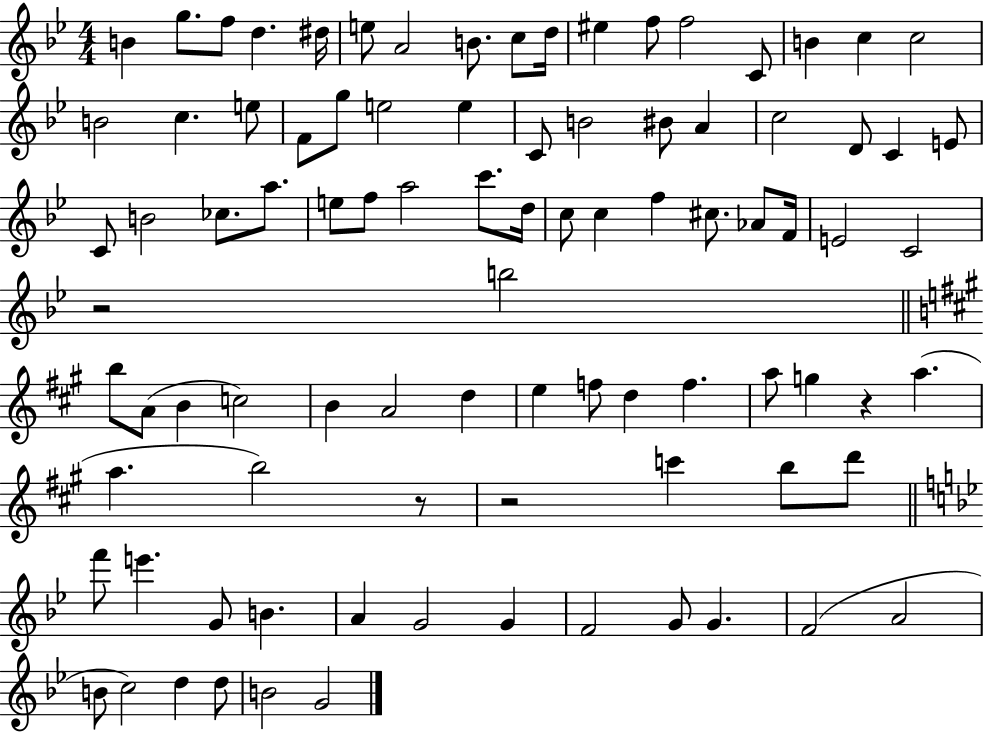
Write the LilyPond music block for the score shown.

{
  \clef treble
  \numericTimeSignature
  \time 4/4
  \key bes \major
  b'4 g''8. f''8 d''4. dis''16 | e''8 a'2 b'8. c''8 d''16 | eis''4 f''8 f''2 c'8 | b'4 c''4 c''2 | \break b'2 c''4. e''8 | f'8 g''8 e''2 e''4 | c'8 b'2 bis'8 a'4 | c''2 d'8 c'4 e'8 | \break c'8 b'2 ces''8. a''8. | e''8 f''8 a''2 c'''8. d''16 | c''8 c''4 f''4 cis''8. aes'8 f'16 | e'2 c'2 | \break r2 b''2 | \bar "||" \break \key a \major b''8 a'8( b'4 c''2) | b'4 a'2 d''4 | e''4 f''8 d''4 f''4. | a''8 g''4 r4 a''4.( | \break a''4. b''2) r8 | r2 c'''4 b''8 d'''8 | \bar "||" \break \key g \minor f'''8 e'''4. g'8 b'4. | a'4 g'2 g'4 | f'2 g'8 g'4. | f'2( a'2 | \break b'8 c''2) d''4 d''8 | b'2 g'2 | \bar "|."
}